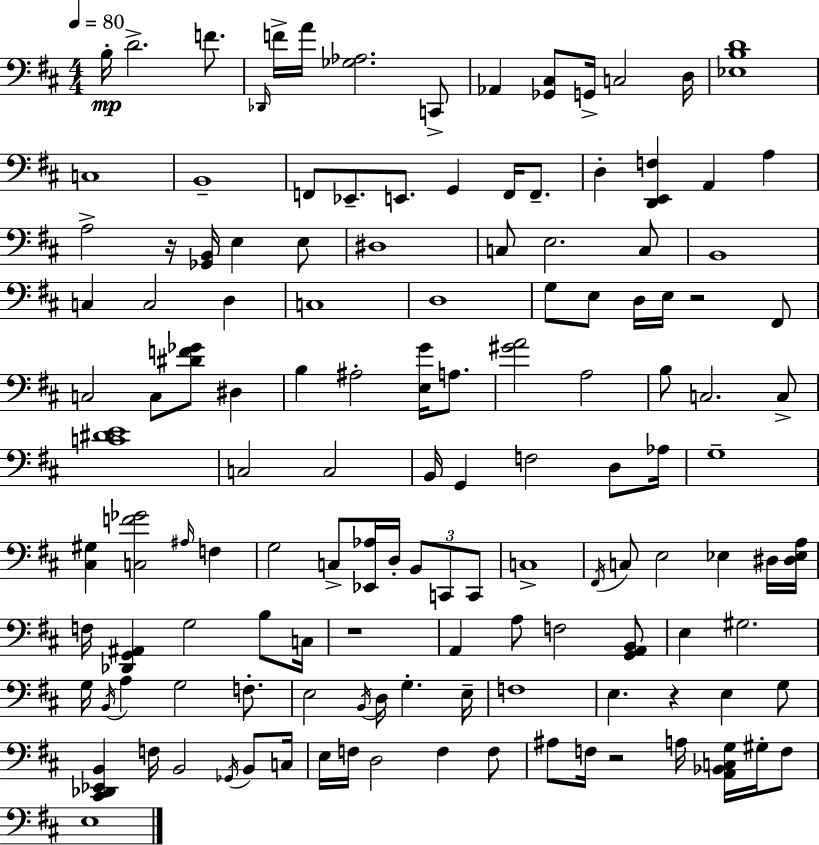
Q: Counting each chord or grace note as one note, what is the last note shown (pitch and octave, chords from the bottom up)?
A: E3